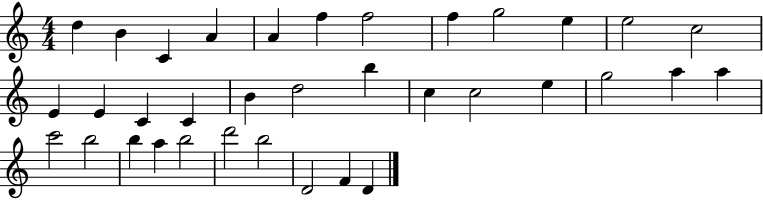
{
  \clef treble
  \numericTimeSignature
  \time 4/4
  \key c \major
  d''4 b'4 c'4 a'4 | a'4 f''4 f''2 | f''4 g''2 e''4 | e''2 c''2 | \break e'4 e'4 c'4 c'4 | b'4 d''2 b''4 | c''4 c''2 e''4 | g''2 a''4 a''4 | \break c'''2 b''2 | b''4 a''4 b''2 | d'''2 b''2 | d'2 f'4 d'4 | \break \bar "|."
}